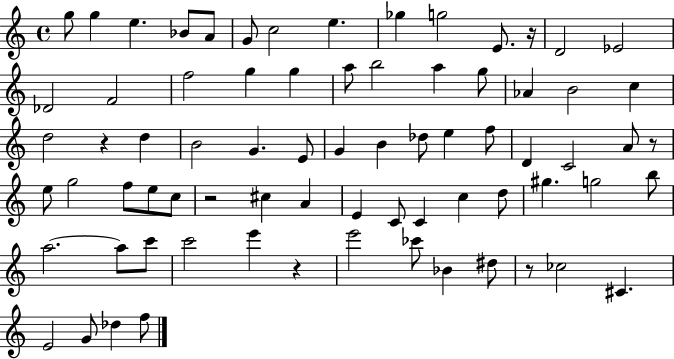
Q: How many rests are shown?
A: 6